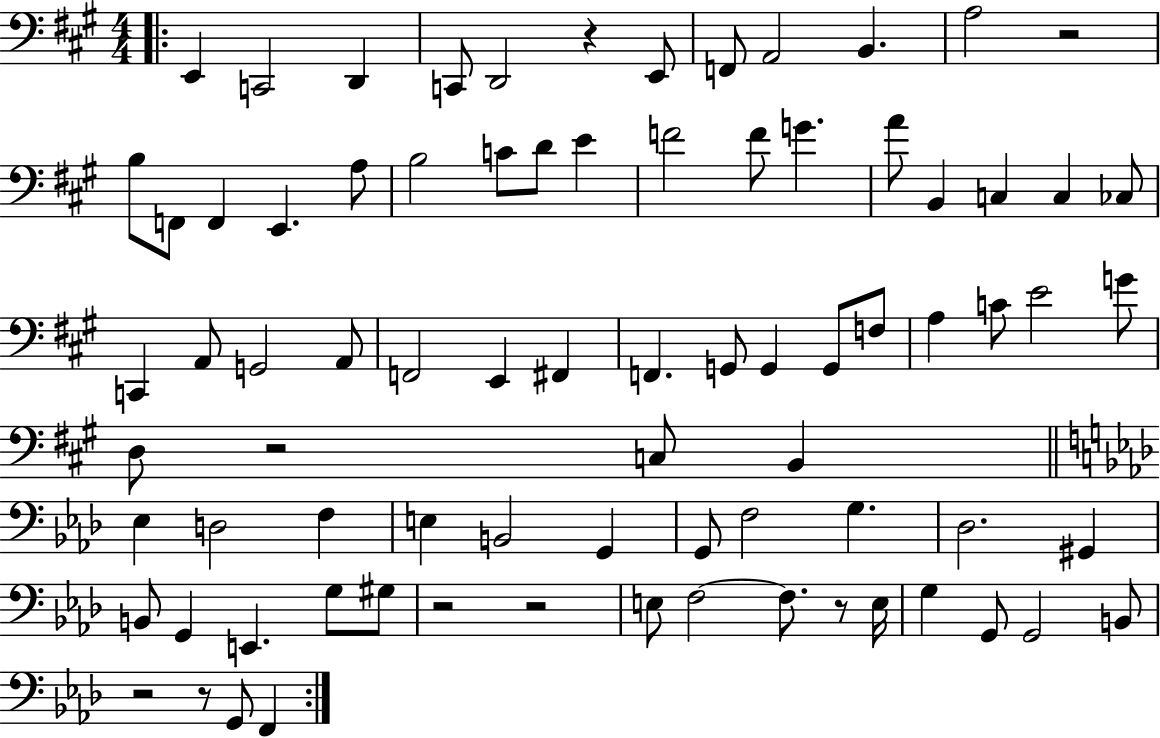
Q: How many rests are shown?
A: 8